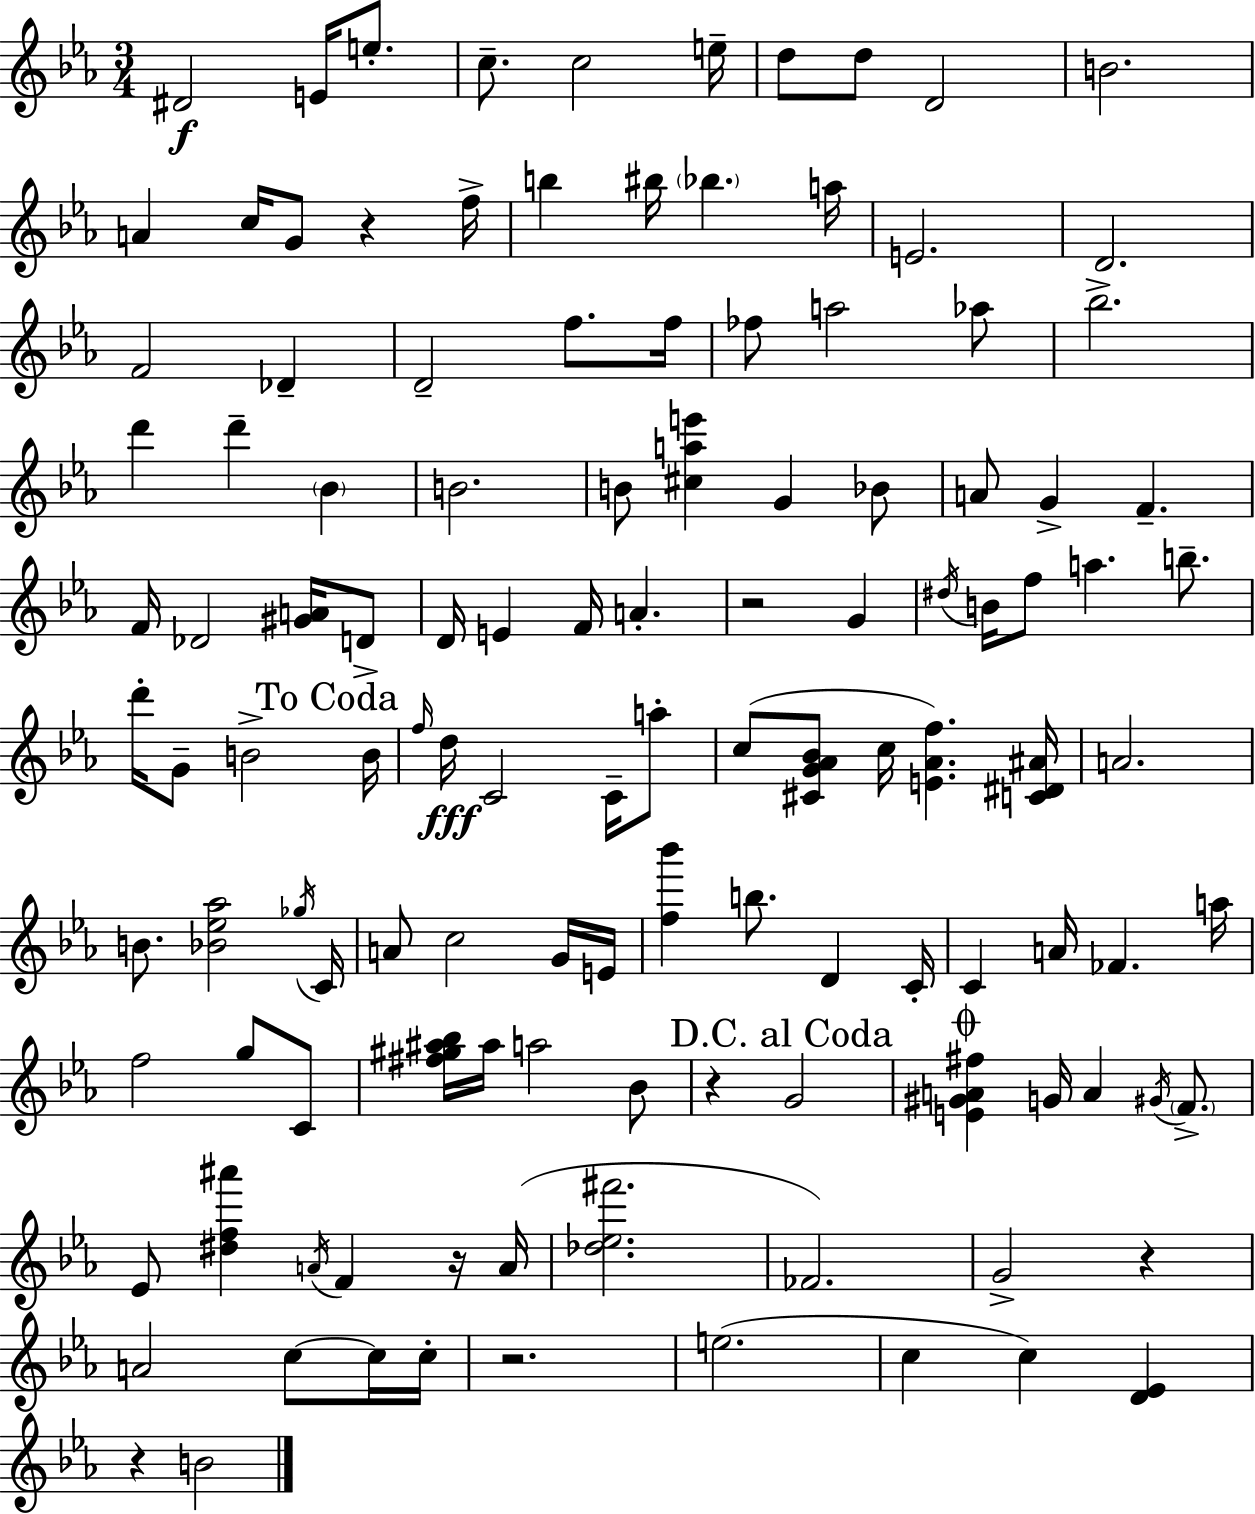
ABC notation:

X:1
T:
M:3/4
L:1/8
K:Eb
!f!^D4 =E/2 .=e3/2 | !tenuto!c3/2 c4 !tenuto!=e/2 | d d D4 | =B6 |
=A2 c/2 G z2 !accent!f/2 | =b2 ^b/2 _b3 =a/2 | =E6 | D6 |
F4 !tenuto!_D2 | !tenuto!D4 f3/2 f/2 | _f =a4 _a | !accent!b6 |
d'2 !tenuto!d'2 B2 | =B6 | =B [^c=a=e']2 G2 _B | =A !accent!G2 !tenuto!F3 |
F/2 _D4 [^G=A]/2 !accent!=D | D/2 =E2 F/2 .=A3 | z4 G2 | {/^d/2} =B/2 f =a3 !tenuto!=b3/2 |
.d'/2 !tenuto!G !accent!=B4 =B/2 "^To Coda"| {f/2} !fff!d/2 C4 !tenuto!C/2 .=a | (c [^CGAB] =c/2 [=EAf]3) [=C^D^A]/2 | =A6 |
=B3/2 [_Bea]4 {/_g/2} C/2 | =A c4 G/2 =E/2 | [fb']2 =b3/2 D2 .C/2 | C2 =A/2 _F3 =a/2 |
f4 g C | [^f^g^ab]/2 ^a/2 =a4 B | z2 G4 "^D.C. al Coda"| !coda![=E^G=A^f]2 =G/2 =A2 {/^G/2} !accent!=F3/2 |
E [^df^a']2 {/=A/2} F2 z/2 (=A/2 | [_de^f']6 | _F6) | !accent!G4 z2 |
=A4 c- c/2 .c/2 | z6 | (=e6 | c2 c2) [DE]2 |
z2 =B4 |]